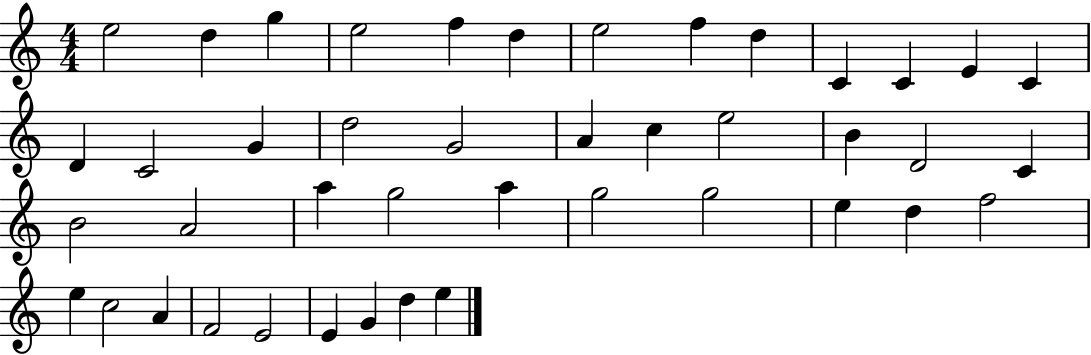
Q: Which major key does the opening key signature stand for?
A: C major